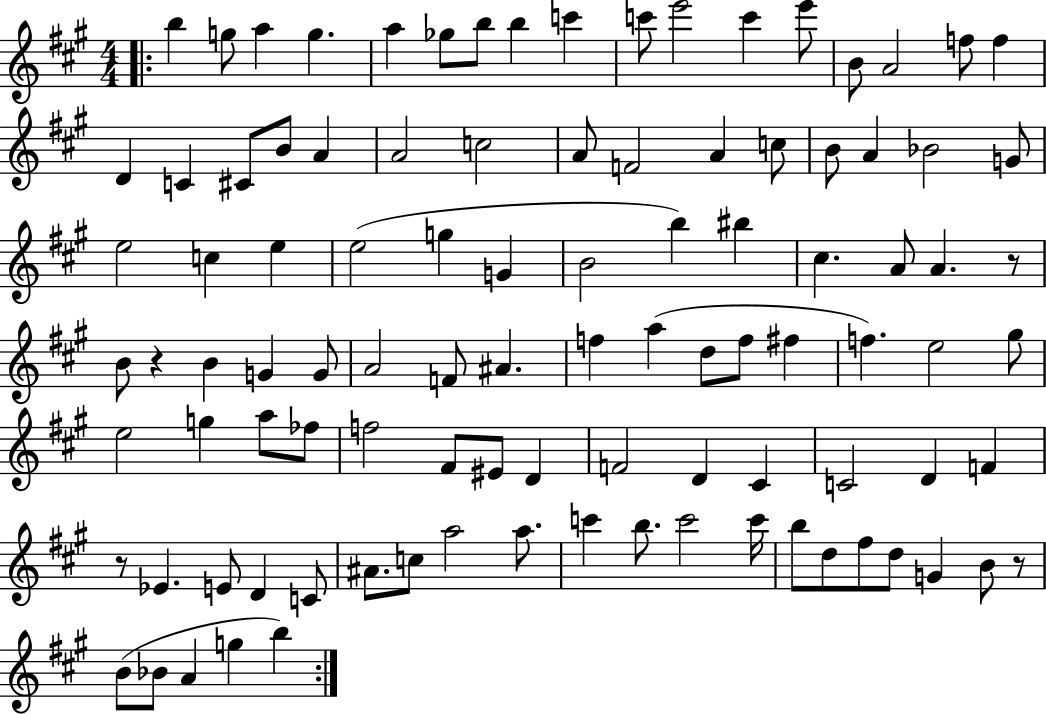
X:1
T:
M:4/4
L:1/8
K:A
|: b2 =g a2 =g3 | a2 _g b b2 =c'2 | =c' e'4 =c'2 e' | B A4 =f =f2 |
D2 =C2 ^C B A2 | A4 =c4 | A =F4 A2 =c | B A2 _B4 =G |
e4 =c2 e2 | (e4 =g2 =G2 | B4 b2) ^b2 | c3 A A3 z |
B z2 B2 =G2 =G | A4 =F ^A3 | =f2 (a2 d =f ^f2 | =f3) e4 g |
e4 =g2 a _f | =f4 ^F ^E D2 | =F4 D2 C2 | =C4 D2 =F2 |
z _E3 =E D2 =C | ^A3/2 =c =a4 =a3/2 | =c'2 b3/2 =c'4 =c'/2 | b d f d =G2 B z |
(B _B A2 =g2 =b2) :|